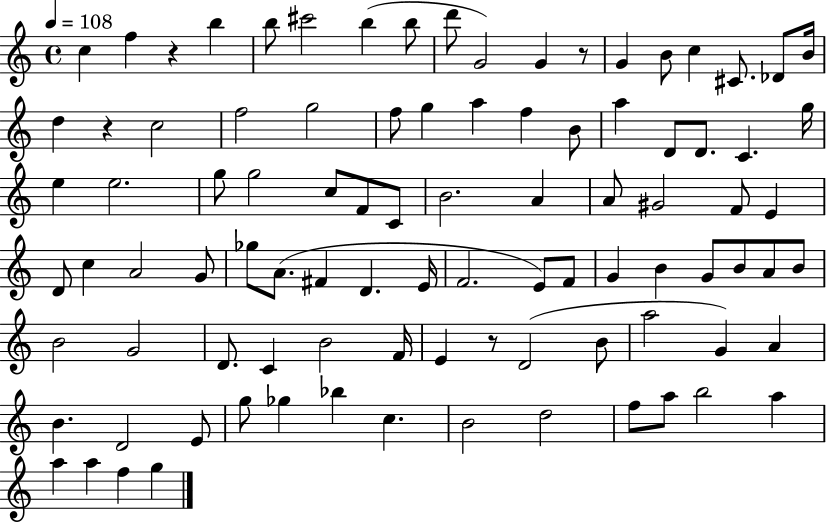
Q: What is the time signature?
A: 4/4